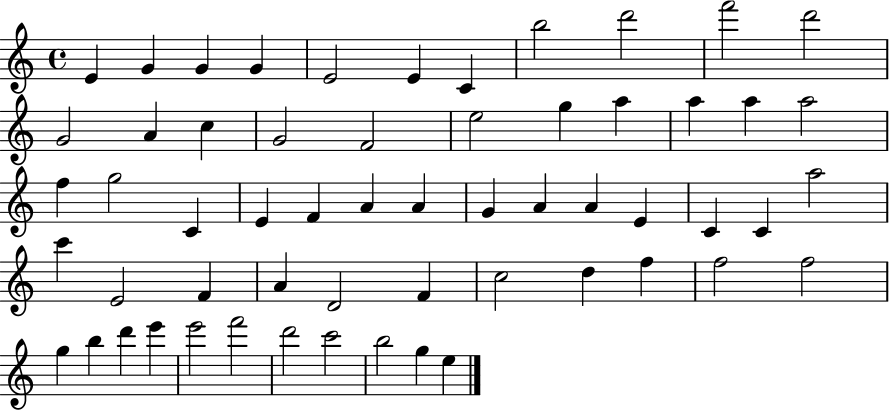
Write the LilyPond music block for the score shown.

{
  \clef treble
  \time 4/4
  \defaultTimeSignature
  \key c \major
  e'4 g'4 g'4 g'4 | e'2 e'4 c'4 | b''2 d'''2 | f'''2 d'''2 | \break g'2 a'4 c''4 | g'2 f'2 | e''2 g''4 a''4 | a''4 a''4 a''2 | \break f''4 g''2 c'4 | e'4 f'4 a'4 a'4 | g'4 a'4 a'4 e'4 | c'4 c'4 a''2 | \break c'''4 e'2 f'4 | a'4 d'2 f'4 | c''2 d''4 f''4 | f''2 f''2 | \break g''4 b''4 d'''4 e'''4 | e'''2 f'''2 | d'''2 c'''2 | b''2 g''4 e''4 | \break \bar "|."
}